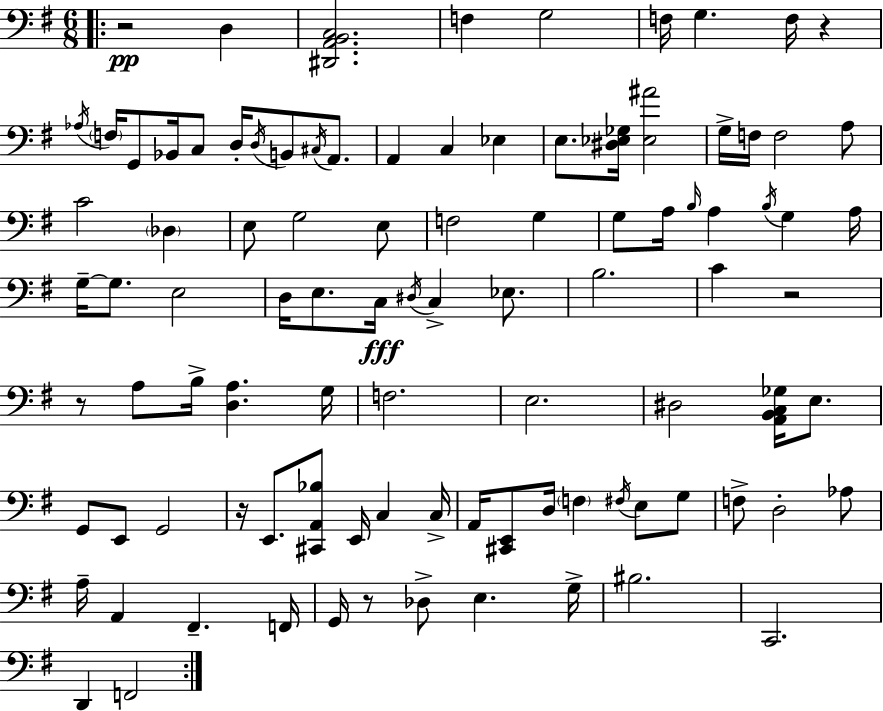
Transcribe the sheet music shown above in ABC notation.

X:1
T:
M:6/8
L:1/8
K:Em clef=bass
|: !pp!z4 D,2 | [^D,,A,,B,,C,]6 | =F,2 G,4 | =F,/2 G,3 =F,/2 z2 |
{/_A,/2} =F,/2 G,, _B,,/2 C, .D,/2 {/D,/2} =B,, {/^C,/2} =A,,3/2 | A,,2 C,2 _E,2 | E,3/2 [^D,_E,_G,]/2 [_E,^A]4 | !accent!G,/2 =F,/2 =F,4 A, |
C4 _D,2 | E, G,4 E, | =F,4 G,2 | G, A,/2 {B,/2} A,2 {/B,/2} G,2 A,/2 |
!tenuto!G,/2- G,3/2 E,4 | D,/2 E,3/2 !fff!C,/2 {/^D,/2} !accent!C,2 _E,3/2 | B,6 | C2 z4 |
z A, !accent!B,/2 [D,A,]3 G,/2 | =F,6 | E,6 | ^D,4 [A,,B,,C,_G,]/2 E,3/2 |
G,, E,, G,,4 | z/2 E,,3/2 [^C,,A,,_B,] E,,/2 =C,2 !accent!=C,/2 | A,,/2 [^C,,E,,] D,/2 =F,2 {/^F,/2} E, G, | !accent!=F, .D,4 _A, |
!tenuto!A,/2 A,,2 !tenuto!F,,3 =F,,/2 | G,,/2 z !accent!_D, E,3 !accent!G,/2 | ^B,6 | C,,6 |
D,,2 =F,,4 :|